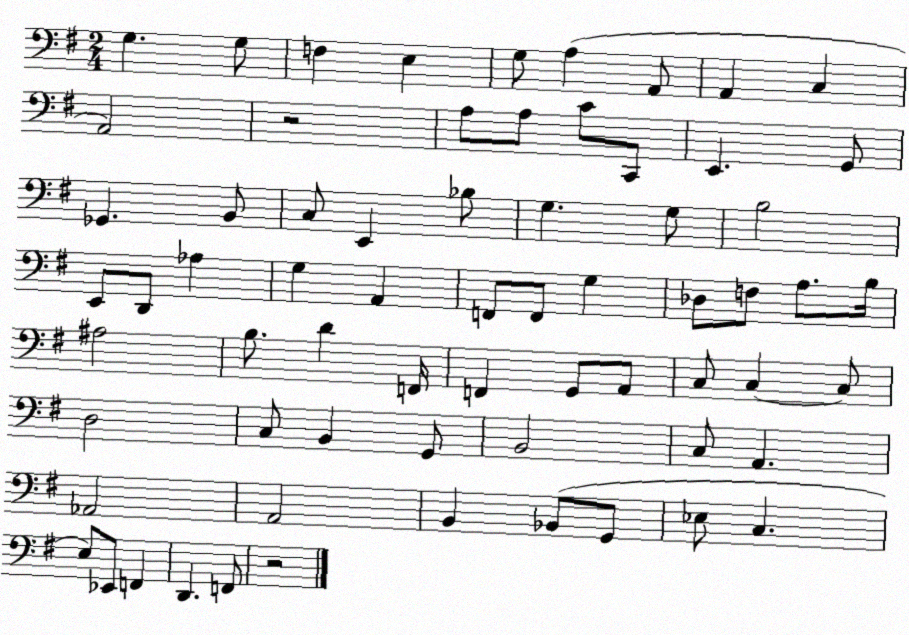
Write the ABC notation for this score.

X:1
T:
M:2/4
L:1/8
K:G clef=bass
G,3 G, | =F,2 E,2 | G, (A,2 A,, | A,,2 C,2 |
A,,4) | z4 | A, A, C C,, | E,,3 G,, |
_G,,3 B,, | C, E,,2 _B, | G,3 G, | B,4 |
E,, D,, _A,2 | G,2 A,,2 | =F,, =F,, G,2 | _D, =F, A,3/2 B,/2 |
^A,4 | B,3/2 D2 =F,,/2 | =F,,2 G,, A,, | C, C,2- C, |
D,4 | C, B,,2 G,, | B,,4 | C, A,,3 |
_A,,4 | A,,4 | B,,2 (_B,, G,, | _E, C,3 |
E,) _E,, =F,,2 | D,,3 =F,, | z4 |]